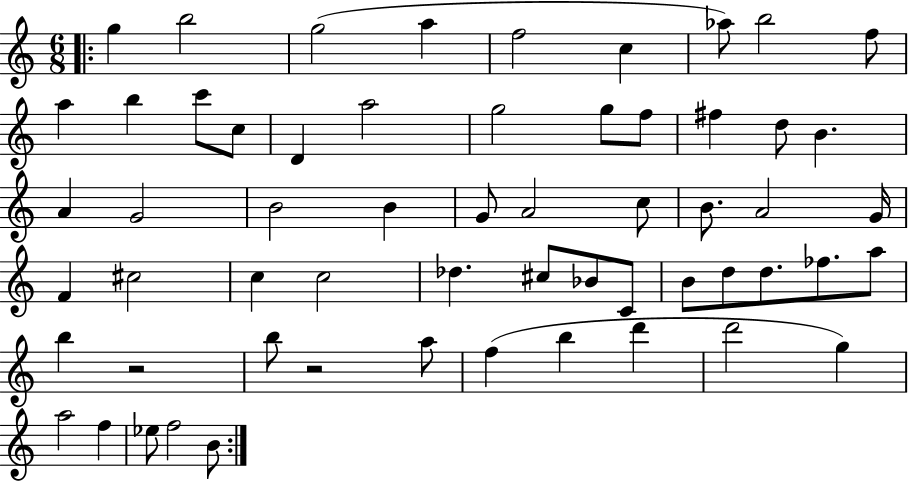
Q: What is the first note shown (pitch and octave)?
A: G5